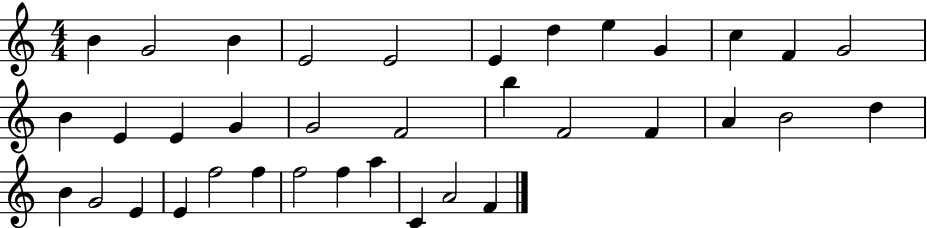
X:1
T:
M:4/4
L:1/8
K:C
B2 G4 B2 | E4 E4 | E2 d2 e2 G2 | c2 F2 G4 |
B2 E2 E2 G2 | G4 F4 | b2 F4 F2 | A2 B4 d2 |
B2 G4 E2 | E2 f4 f2 | f4 f2 a2 | C2 A4 F2 |]